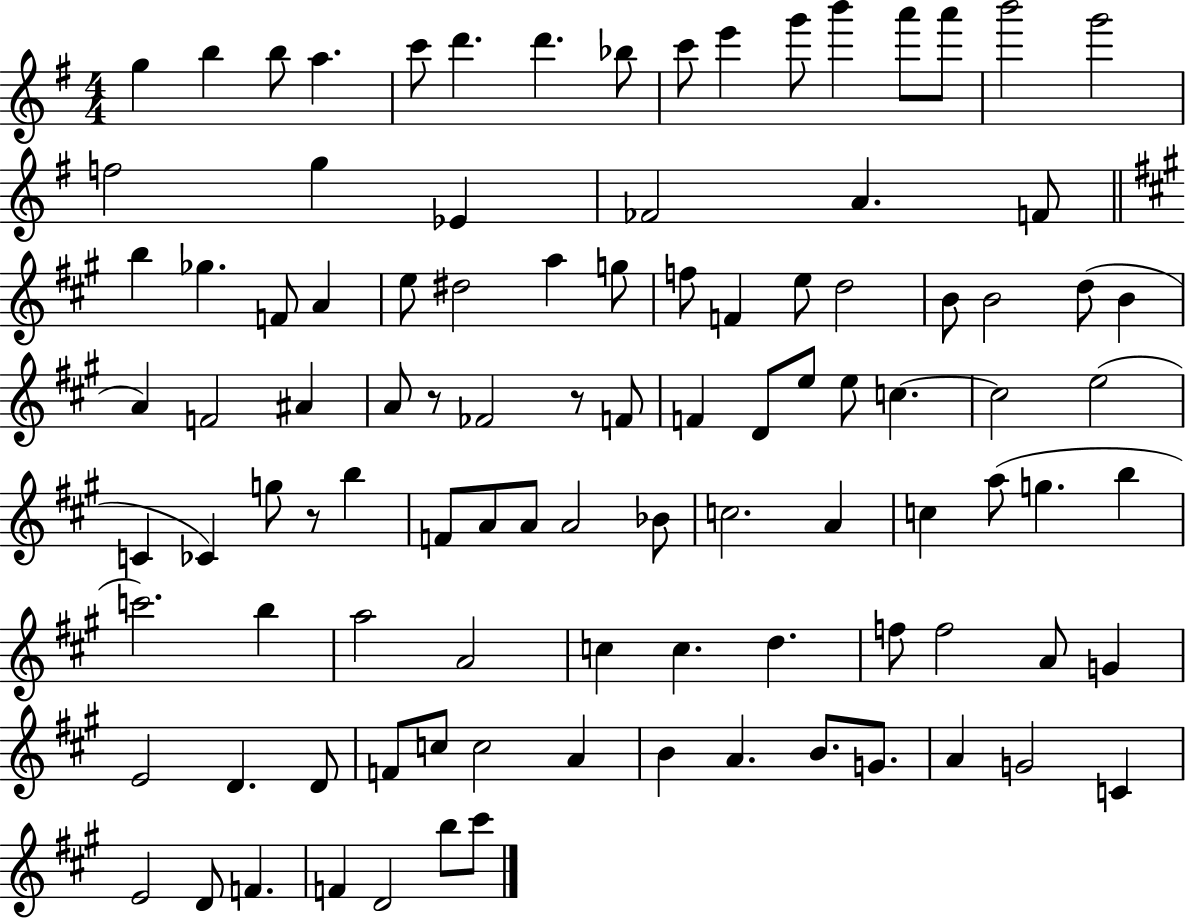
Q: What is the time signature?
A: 4/4